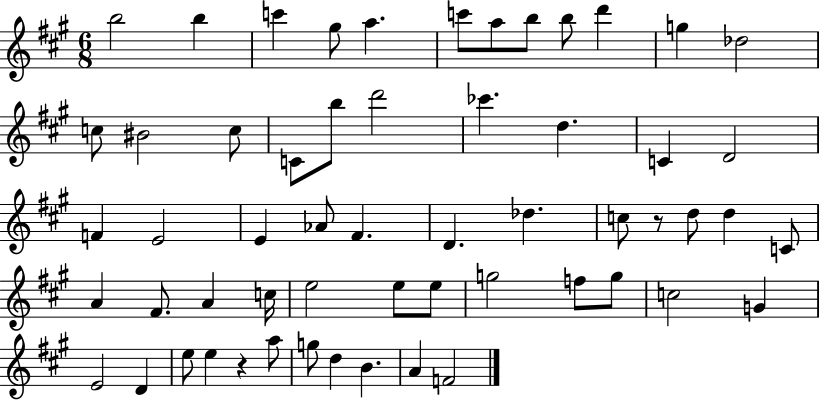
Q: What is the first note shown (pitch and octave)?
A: B5